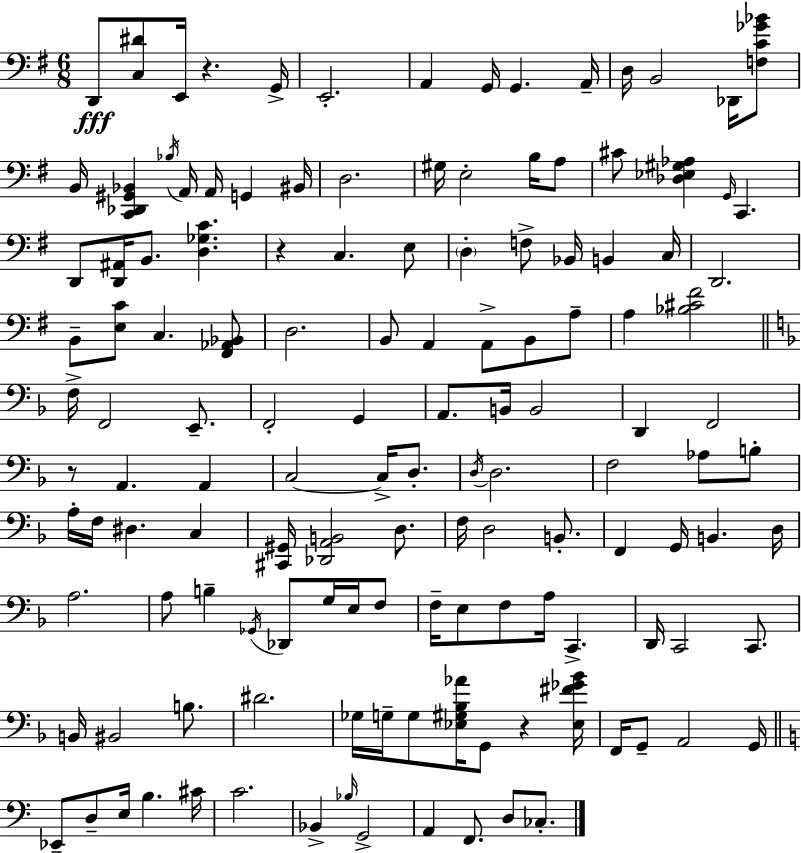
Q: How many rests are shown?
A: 4